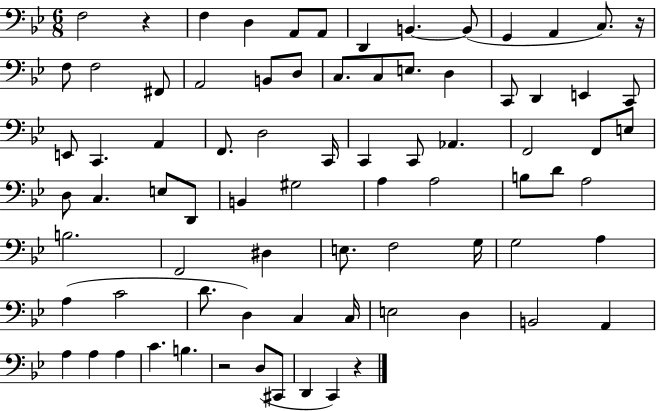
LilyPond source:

{
  \clef bass
  \numericTimeSignature
  \time 6/8
  \key bes \major
  f2 r4 | f4 d4 a,8 a,8 | d,4 b,4.~ b,8( | g,4 a,4 c8.) r16 | \break f8 f2 fis,8 | a,2 b,8 d8 | c8. c8 e8. d4 | c,8 d,4 e,4 c,8 | \break e,8 c,4. a,4 | f,8. d2 c,16 | c,4 c,8 aes,4. | f,2 f,8 e8 | \break d8 c4. e8 d,8 | b,4 gis2 | a4 a2 | b8 d'8 a2 | \break b2. | f,2 dis4 | e8. f2 g16 | g2 a4 | \break a4( c'2 | d'8. d4) c4 c16 | e2 d4 | b,2 a,4 | \break a4 a4 a4 | c'4. b4. | r2 d8( cis,8 | d,4 c,4) r4 | \break \bar "|."
}